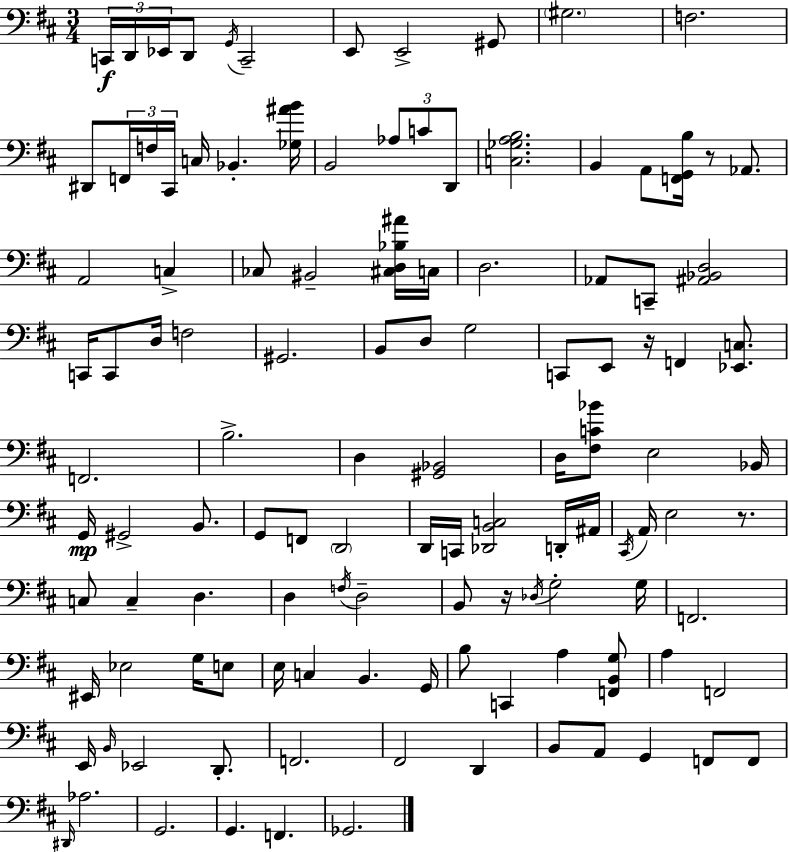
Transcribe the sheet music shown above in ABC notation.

X:1
T:
M:3/4
L:1/8
K:D clef=bass
(3!f!=C,,/2 D,,/2 _E,,/2 D,, {/G,,/2} !tenuto!=C,,4 | E,, !accent!E,,4 ^G,, | ^G,6 | =F,6 |
^D,, (3=F,,/2 =F,/2 C,,/2 =C,/2 ._B,,3 [_G,^A=B]/2 | B,,4 (3_A, =C D,, | [=C,_G,A,B,]6 | B,,2 A,, [=F,,G,,B,]/2 z _A,,3/2 |
A,,4 !accent!=C,2 | _C, !tenuto!^B,,4 [^C,D,_B,^A]/2 =C,/2 | D,6 | _A,, !tenuto!=C,, [^A,,_B,,D,]4 |
=C,,/2 =C,, D,/2 =F,4 | ^G,,6 | B,, D, G,4 | =C,, E,, z/2 =F,,2 [_E,,=C,]3/2 |
=F,,6 | !accent!B,6 | D,2 [^G,,_B,,]4 | D,/2 [F,=C_B] E,4 _B,,/2 |
!mp!G,,/2 !accent!^G,,4 B,,3/2 | G,, =F,, D,,4 | D,,/2 =C,,/2 [_D,,B,,=C,]4 .=D,,/2 ^A,,/2 | {/C,,/2} A,,/2 E,4 z3/2 |
=C, !tenuto!=C,2 D,3 | D,2 {/=F,/2} !tenuto!D,4 | B,, z/2 {/_D,/2} .G,4 G,/2 | =F,,6 |
^E,,/2 _E,4 G,/2 =E, | E,/2 =C,2 B,,3 G,,/2 | B, =C,,2 A,2 [=F,,B,,G,] | A,2 =F,,4 |
E,,/2 {B,,/2} _E,,4 .D,,3/2 | =F,,6 | F,,4 D,,2 | B,, A,, G,,2 =F,, =F,, |
{^D,,/2} _A,6 | G,,6 | G,,3 =F,,3 | _G,,6 |]